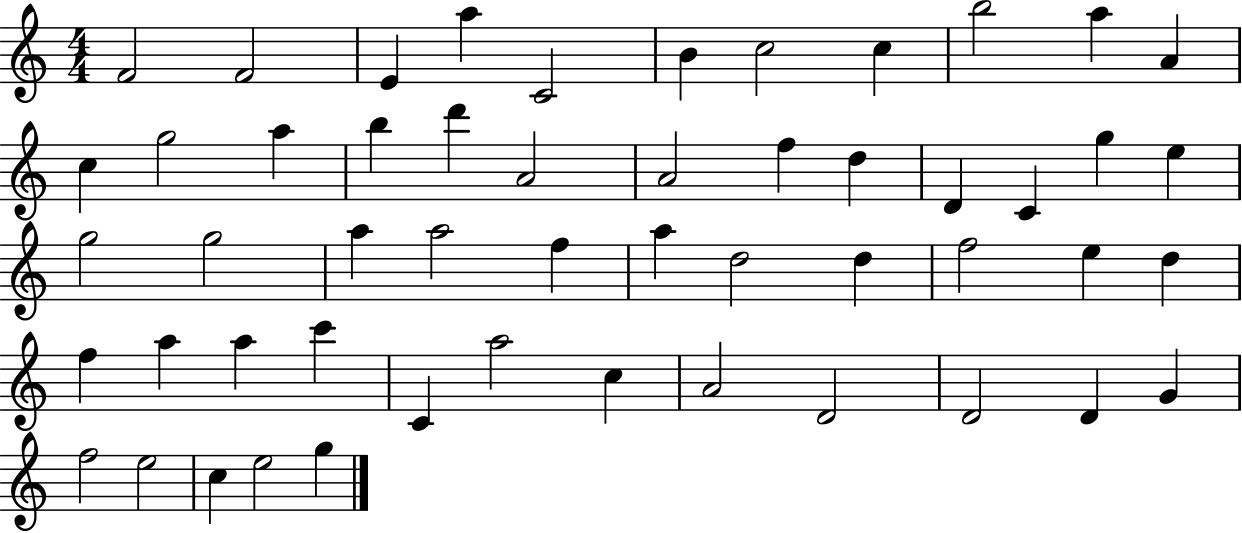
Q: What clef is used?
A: treble